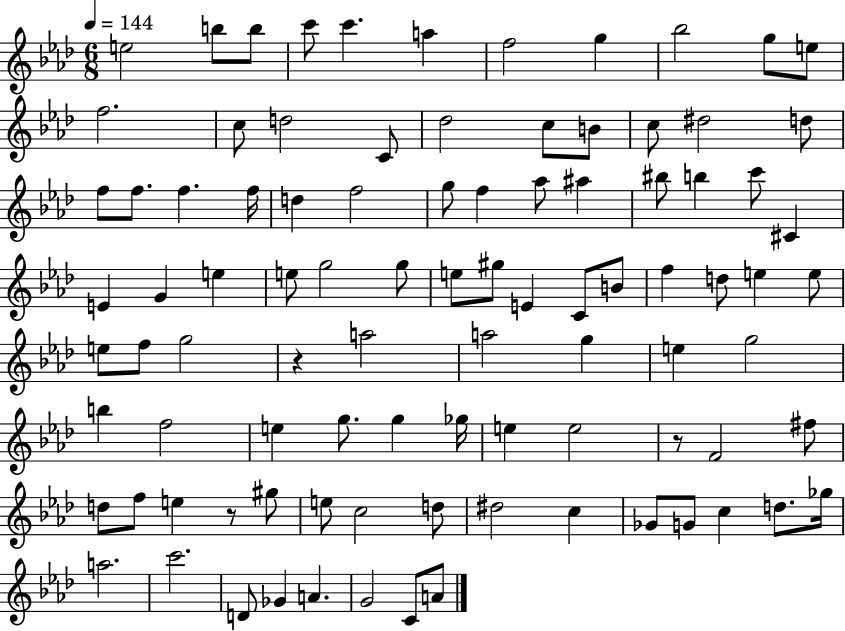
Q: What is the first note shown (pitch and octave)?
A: E5